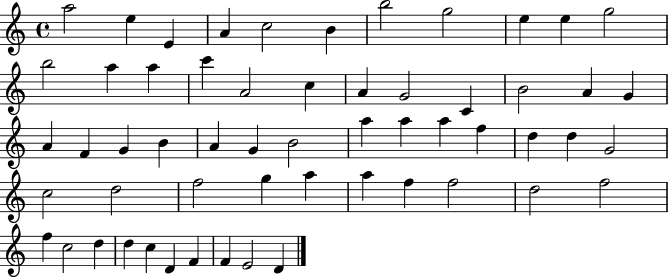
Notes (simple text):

A5/h E5/q E4/q A4/q C5/h B4/q B5/h G5/h E5/q E5/q G5/h B5/h A5/q A5/q C6/q A4/h C5/q A4/q G4/h C4/q B4/h A4/q G4/q A4/q F4/q G4/q B4/q A4/q G4/q B4/h A5/q A5/q A5/q F5/q D5/q D5/q G4/h C5/h D5/h F5/h G5/q A5/q A5/q F5/q F5/h D5/h F5/h F5/q C5/h D5/q D5/q C5/q D4/q F4/q F4/q E4/h D4/q